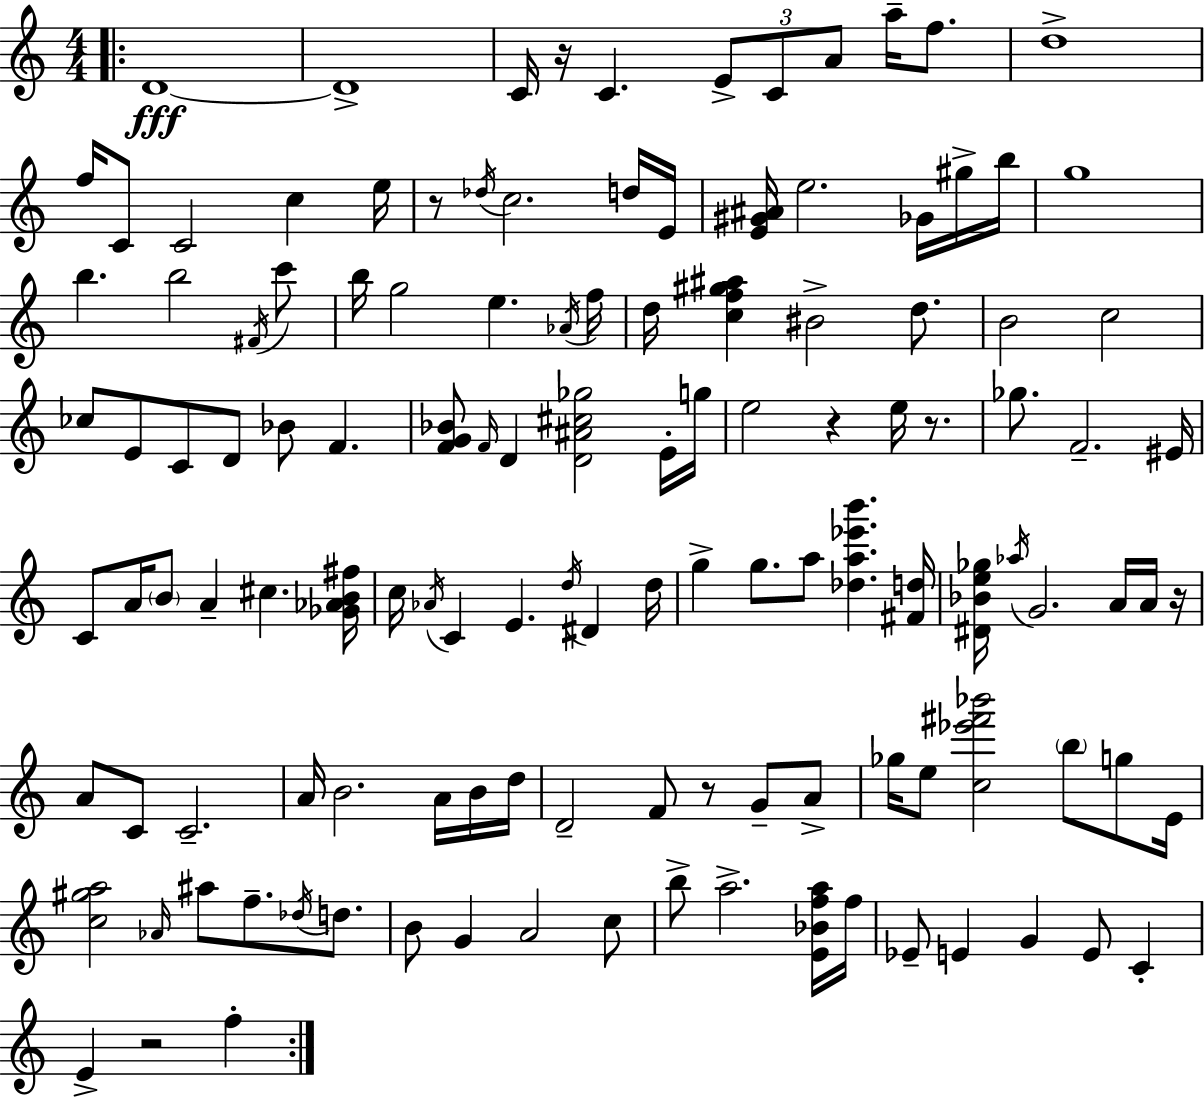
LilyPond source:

{
  \clef treble
  \numericTimeSignature
  \time 4/4
  \key c \major
  \repeat volta 2 { \bar ".|:" d'1~\fff | d'1-> | c'16 r16 c'4. \tuplet 3/2 { e'8-> c'8 a'8 } a''16-- f''8. | d''1-> | \break f''16 c'8 c'2 c''4 e''16 | r8 \acciaccatura { des''16 } c''2. d''16 e'16 | <e' gis' ais'>16 e''2. ges'16 gis''16-> b''16 | g''1 | \break b''4. b''2 \acciaccatura { fis'16 } c'''8 | b''16 g''2 e''4. \acciaccatura { aes'16 } f''16 | d''16 <c'' f'' gis'' ais''>4 bis'2-> d''8. | b'2 c''2 | \break ces''8 e'8 c'8 d'8 bes'8 f'4. | <f' g' bes'>8 \grace { f'16 } d'4 <d' ais' cis'' ges''>2 e'16-. g''16 | e''2 r4 e''16 r8. | ges''8. f'2.-- eis'16 | \break c'8 a'16 \parenthesize b'8 a'4-- cis''4. <ges' aes' b' fis''>16 | c''16 \acciaccatura { aes'16 } c'4 e'4. \acciaccatura { d''16 } dis'4 d''16 | g''4-> g''8. a''8 <des'' a'' ees''' b'''>4. <fis' d''>16 | <dis' bes' e'' ges''>16 \acciaccatura { aes''16 } g'2. a'16 a'16 r16 | \break a'8 c'8 c'2.-- | a'16 b'2. a'16 b'16 d''16 | d'2-- f'8 r8 g'8-- a'8-> | ges''16 e''8 <c'' ees''' fis''' bes'''>2 \parenthesize b''8 g''8 e'16 | \break <c'' gis'' a''>2 \grace { aes'16 } ais''8 f''8.-- \acciaccatura { des''16 } d''8. | b'8 g'4 a'2 c''8 | b''8-> a''2.-> <e' bes' f'' a''>16 f''16 | ees'8-- e'4 g'4 e'8 c'4-. | \break e'4-> r2 f''4-. | }
}